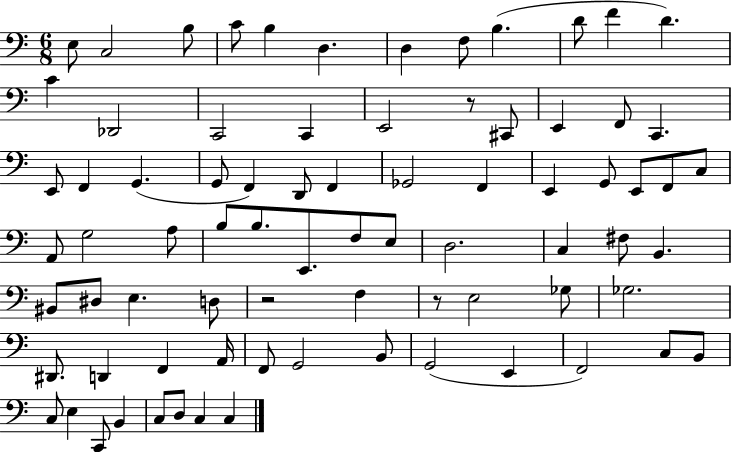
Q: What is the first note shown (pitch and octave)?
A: E3